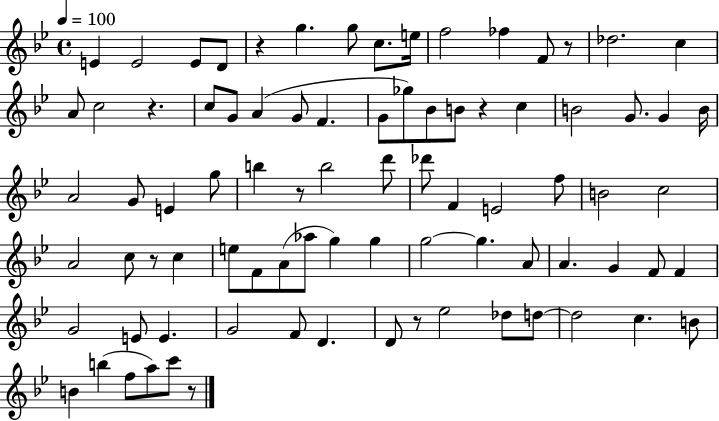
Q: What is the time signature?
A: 4/4